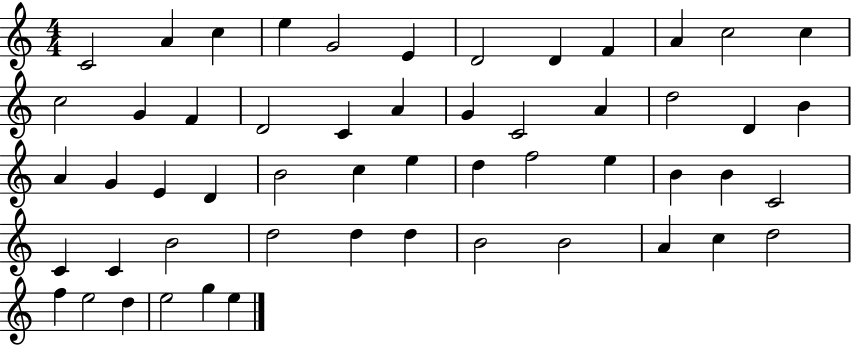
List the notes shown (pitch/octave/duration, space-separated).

C4/h A4/q C5/q E5/q G4/h E4/q D4/h D4/q F4/q A4/q C5/h C5/q C5/h G4/q F4/q D4/h C4/q A4/q G4/q C4/h A4/q D5/h D4/q B4/q A4/q G4/q E4/q D4/q B4/h C5/q E5/q D5/q F5/h E5/q B4/q B4/q C4/h C4/q C4/q B4/h D5/h D5/q D5/q B4/h B4/h A4/q C5/q D5/h F5/q E5/h D5/q E5/h G5/q E5/q